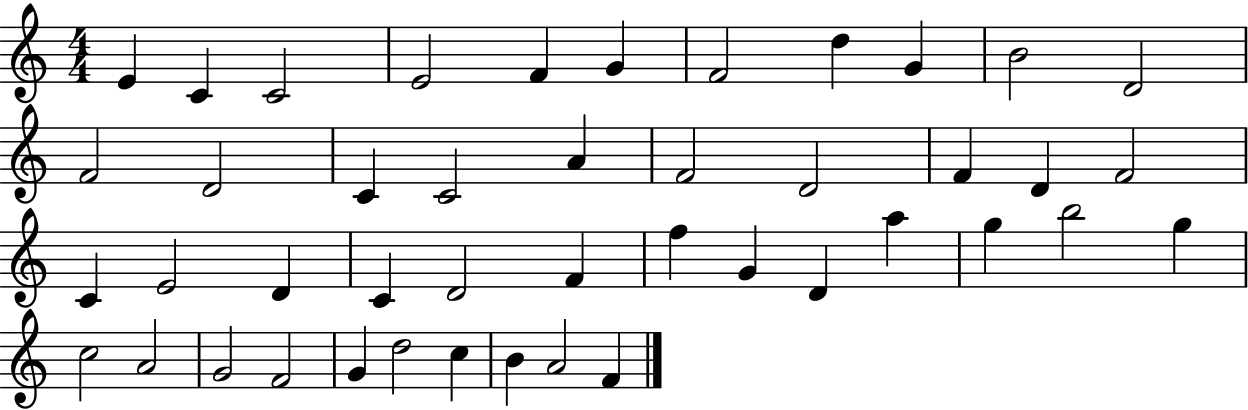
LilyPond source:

{
  \clef treble
  \numericTimeSignature
  \time 4/4
  \key c \major
  e'4 c'4 c'2 | e'2 f'4 g'4 | f'2 d''4 g'4 | b'2 d'2 | \break f'2 d'2 | c'4 c'2 a'4 | f'2 d'2 | f'4 d'4 f'2 | \break c'4 e'2 d'4 | c'4 d'2 f'4 | f''4 g'4 d'4 a''4 | g''4 b''2 g''4 | \break c''2 a'2 | g'2 f'2 | g'4 d''2 c''4 | b'4 a'2 f'4 | \break \bar "|."
}